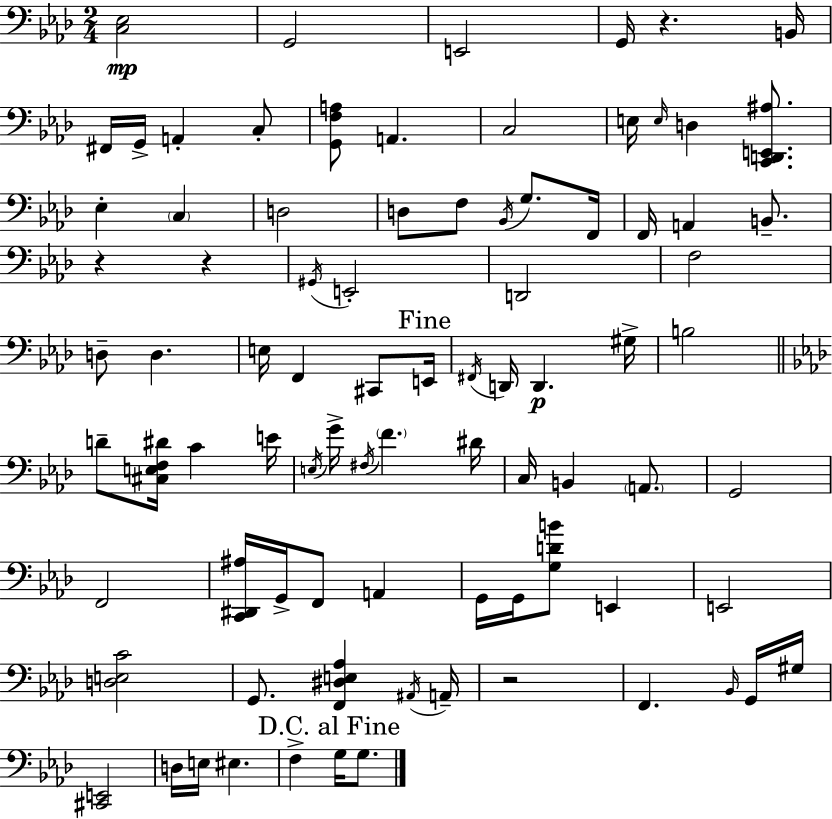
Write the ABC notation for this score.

X:1
T:
M:2/4
L:1/8
K:Fm clef=bass
!mp![C,E,]4 | G,,4 | =E,,4 | G,,/2 z3 =B,,/2 |
^F,,/2 !accent!G,,/2 .=A,,2 .C, | [G,,F,=A,] =A,,3 | C,4 | =E,/2 {=E,/2} =D,2 [C,,=D,,=E,,^A,]3/2 |
.E,2 C,2 | =D,4 | =D, F, {/B,,/2} G,3/2 F,,/2 | F,,/2 =A,,2 !tenuto!=B,,3/2 |
z2 z2 | {/^G,,/2} .=E,,4 | =D,,4 | F,4 |
!tenuto!=D, =D,3 | =E,/2 F,,2 ^C,, =E,,/2 "^Fine"| {/^F,,/2} =D,,/2 !p!=D,,3 !accent!^G,/2 | =B,4 ||
K:Fm clef=bass
!tenuto!=D [^C,=E,F,^D]/2 =C2 =E/2 | {/=E,/2} !accent!G/2 {/^F,/2} =F3 ^D/2 | C,/2 =B,,2 =A,,3/2 | G,,4 |
F,,4 | [C,,^D,,^A,]/2 !accent!G,,/2 F,, =A,,2 | G,,/2 G,,/2 [G,=D=B] =E,,2 | =E,,4 |
[=D,=E,C]4 | G,,3/2 [F,,^D,=E,A,]2 {/^A,,/2} !tenuto!=A,,/2 | z4 | F,,3 {B,,/2} G,,/2 ^G,/2 |
[^C,,=E,,]4 | =D,/2 =E,/2 ^E,3 | !accent!F,2 G,/2 G,3/2 "^D.C. al Fine"|]